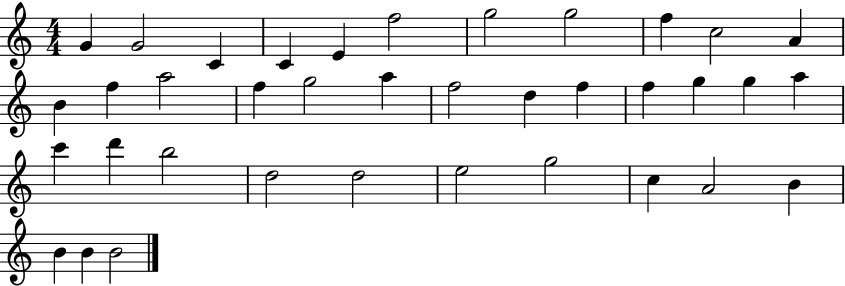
G4/q G4/h C4/q C4/q E4/q F5/h G5/h G5/h F5/q C5/h A4/q B4/q F5/q A5/h F5/q G5/h A5/q F5/h D5/q F5/q F5/q G5/q G5/q A5/q C6/q D6/q B5/h D5/h D5/h E5/h G5/h C5/q A4/h B4/q B4/q B4/q B4/h